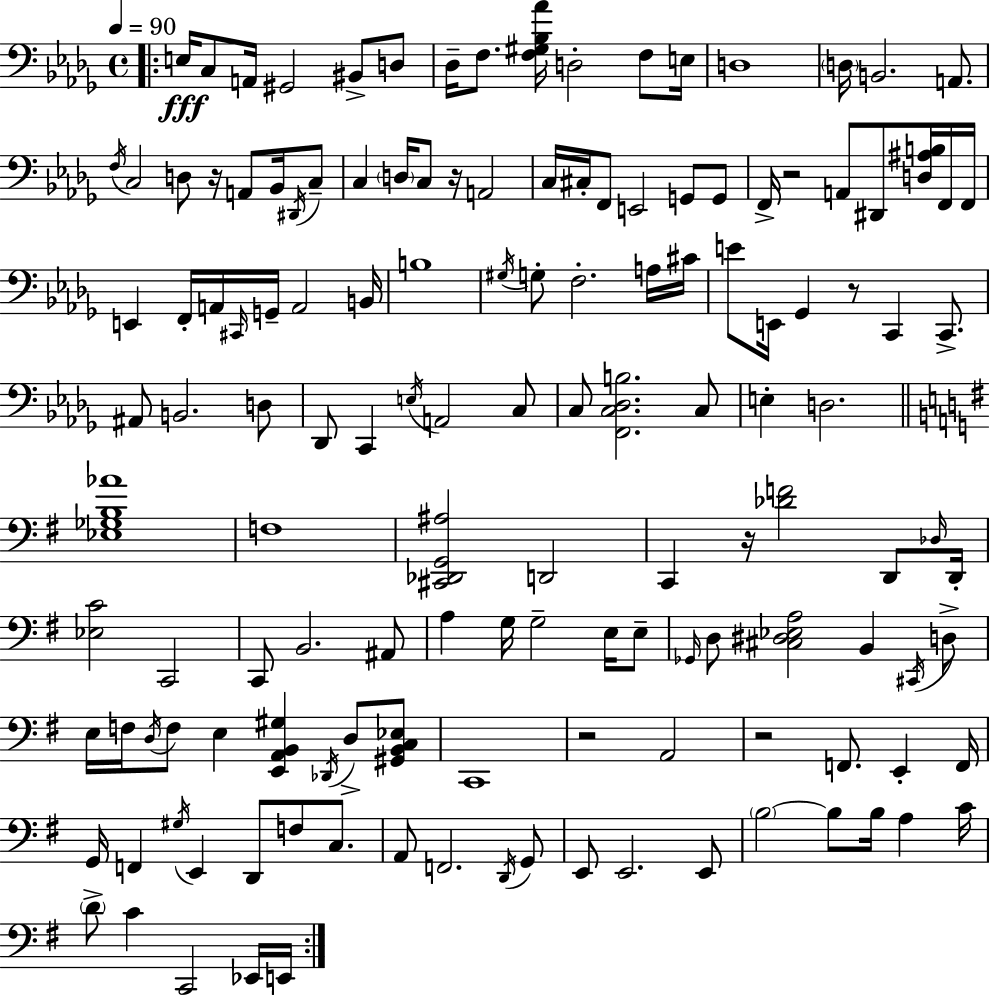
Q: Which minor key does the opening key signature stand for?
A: Bb minor